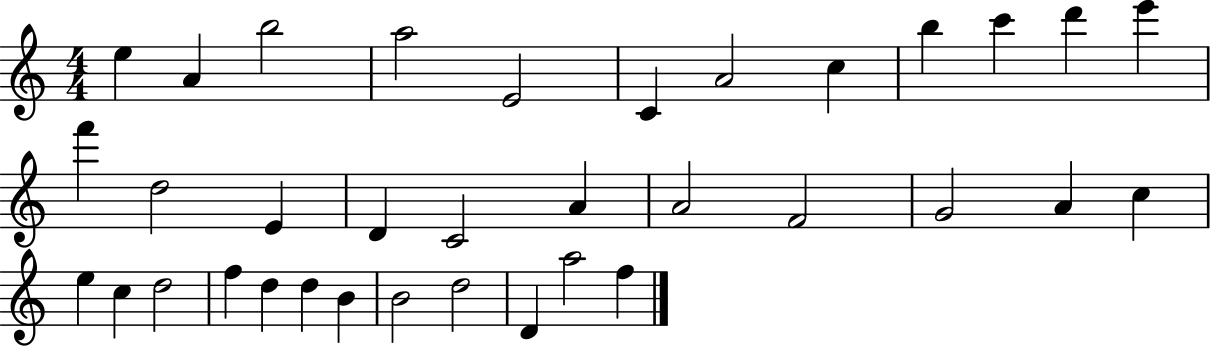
E5/q A4/q B5/h A5/h E4/h C4/q A4/h C5/q B5/q C6/q D6/q E6/q F6/q D5/h E4/q D4/q C4/h A4/q A4/h F4/h G4/h A4/q C5/q E5/q C5/q D5/h F5/q D5/q D5/q B4/q B4/h D5/h D4/q A5/h F5/q